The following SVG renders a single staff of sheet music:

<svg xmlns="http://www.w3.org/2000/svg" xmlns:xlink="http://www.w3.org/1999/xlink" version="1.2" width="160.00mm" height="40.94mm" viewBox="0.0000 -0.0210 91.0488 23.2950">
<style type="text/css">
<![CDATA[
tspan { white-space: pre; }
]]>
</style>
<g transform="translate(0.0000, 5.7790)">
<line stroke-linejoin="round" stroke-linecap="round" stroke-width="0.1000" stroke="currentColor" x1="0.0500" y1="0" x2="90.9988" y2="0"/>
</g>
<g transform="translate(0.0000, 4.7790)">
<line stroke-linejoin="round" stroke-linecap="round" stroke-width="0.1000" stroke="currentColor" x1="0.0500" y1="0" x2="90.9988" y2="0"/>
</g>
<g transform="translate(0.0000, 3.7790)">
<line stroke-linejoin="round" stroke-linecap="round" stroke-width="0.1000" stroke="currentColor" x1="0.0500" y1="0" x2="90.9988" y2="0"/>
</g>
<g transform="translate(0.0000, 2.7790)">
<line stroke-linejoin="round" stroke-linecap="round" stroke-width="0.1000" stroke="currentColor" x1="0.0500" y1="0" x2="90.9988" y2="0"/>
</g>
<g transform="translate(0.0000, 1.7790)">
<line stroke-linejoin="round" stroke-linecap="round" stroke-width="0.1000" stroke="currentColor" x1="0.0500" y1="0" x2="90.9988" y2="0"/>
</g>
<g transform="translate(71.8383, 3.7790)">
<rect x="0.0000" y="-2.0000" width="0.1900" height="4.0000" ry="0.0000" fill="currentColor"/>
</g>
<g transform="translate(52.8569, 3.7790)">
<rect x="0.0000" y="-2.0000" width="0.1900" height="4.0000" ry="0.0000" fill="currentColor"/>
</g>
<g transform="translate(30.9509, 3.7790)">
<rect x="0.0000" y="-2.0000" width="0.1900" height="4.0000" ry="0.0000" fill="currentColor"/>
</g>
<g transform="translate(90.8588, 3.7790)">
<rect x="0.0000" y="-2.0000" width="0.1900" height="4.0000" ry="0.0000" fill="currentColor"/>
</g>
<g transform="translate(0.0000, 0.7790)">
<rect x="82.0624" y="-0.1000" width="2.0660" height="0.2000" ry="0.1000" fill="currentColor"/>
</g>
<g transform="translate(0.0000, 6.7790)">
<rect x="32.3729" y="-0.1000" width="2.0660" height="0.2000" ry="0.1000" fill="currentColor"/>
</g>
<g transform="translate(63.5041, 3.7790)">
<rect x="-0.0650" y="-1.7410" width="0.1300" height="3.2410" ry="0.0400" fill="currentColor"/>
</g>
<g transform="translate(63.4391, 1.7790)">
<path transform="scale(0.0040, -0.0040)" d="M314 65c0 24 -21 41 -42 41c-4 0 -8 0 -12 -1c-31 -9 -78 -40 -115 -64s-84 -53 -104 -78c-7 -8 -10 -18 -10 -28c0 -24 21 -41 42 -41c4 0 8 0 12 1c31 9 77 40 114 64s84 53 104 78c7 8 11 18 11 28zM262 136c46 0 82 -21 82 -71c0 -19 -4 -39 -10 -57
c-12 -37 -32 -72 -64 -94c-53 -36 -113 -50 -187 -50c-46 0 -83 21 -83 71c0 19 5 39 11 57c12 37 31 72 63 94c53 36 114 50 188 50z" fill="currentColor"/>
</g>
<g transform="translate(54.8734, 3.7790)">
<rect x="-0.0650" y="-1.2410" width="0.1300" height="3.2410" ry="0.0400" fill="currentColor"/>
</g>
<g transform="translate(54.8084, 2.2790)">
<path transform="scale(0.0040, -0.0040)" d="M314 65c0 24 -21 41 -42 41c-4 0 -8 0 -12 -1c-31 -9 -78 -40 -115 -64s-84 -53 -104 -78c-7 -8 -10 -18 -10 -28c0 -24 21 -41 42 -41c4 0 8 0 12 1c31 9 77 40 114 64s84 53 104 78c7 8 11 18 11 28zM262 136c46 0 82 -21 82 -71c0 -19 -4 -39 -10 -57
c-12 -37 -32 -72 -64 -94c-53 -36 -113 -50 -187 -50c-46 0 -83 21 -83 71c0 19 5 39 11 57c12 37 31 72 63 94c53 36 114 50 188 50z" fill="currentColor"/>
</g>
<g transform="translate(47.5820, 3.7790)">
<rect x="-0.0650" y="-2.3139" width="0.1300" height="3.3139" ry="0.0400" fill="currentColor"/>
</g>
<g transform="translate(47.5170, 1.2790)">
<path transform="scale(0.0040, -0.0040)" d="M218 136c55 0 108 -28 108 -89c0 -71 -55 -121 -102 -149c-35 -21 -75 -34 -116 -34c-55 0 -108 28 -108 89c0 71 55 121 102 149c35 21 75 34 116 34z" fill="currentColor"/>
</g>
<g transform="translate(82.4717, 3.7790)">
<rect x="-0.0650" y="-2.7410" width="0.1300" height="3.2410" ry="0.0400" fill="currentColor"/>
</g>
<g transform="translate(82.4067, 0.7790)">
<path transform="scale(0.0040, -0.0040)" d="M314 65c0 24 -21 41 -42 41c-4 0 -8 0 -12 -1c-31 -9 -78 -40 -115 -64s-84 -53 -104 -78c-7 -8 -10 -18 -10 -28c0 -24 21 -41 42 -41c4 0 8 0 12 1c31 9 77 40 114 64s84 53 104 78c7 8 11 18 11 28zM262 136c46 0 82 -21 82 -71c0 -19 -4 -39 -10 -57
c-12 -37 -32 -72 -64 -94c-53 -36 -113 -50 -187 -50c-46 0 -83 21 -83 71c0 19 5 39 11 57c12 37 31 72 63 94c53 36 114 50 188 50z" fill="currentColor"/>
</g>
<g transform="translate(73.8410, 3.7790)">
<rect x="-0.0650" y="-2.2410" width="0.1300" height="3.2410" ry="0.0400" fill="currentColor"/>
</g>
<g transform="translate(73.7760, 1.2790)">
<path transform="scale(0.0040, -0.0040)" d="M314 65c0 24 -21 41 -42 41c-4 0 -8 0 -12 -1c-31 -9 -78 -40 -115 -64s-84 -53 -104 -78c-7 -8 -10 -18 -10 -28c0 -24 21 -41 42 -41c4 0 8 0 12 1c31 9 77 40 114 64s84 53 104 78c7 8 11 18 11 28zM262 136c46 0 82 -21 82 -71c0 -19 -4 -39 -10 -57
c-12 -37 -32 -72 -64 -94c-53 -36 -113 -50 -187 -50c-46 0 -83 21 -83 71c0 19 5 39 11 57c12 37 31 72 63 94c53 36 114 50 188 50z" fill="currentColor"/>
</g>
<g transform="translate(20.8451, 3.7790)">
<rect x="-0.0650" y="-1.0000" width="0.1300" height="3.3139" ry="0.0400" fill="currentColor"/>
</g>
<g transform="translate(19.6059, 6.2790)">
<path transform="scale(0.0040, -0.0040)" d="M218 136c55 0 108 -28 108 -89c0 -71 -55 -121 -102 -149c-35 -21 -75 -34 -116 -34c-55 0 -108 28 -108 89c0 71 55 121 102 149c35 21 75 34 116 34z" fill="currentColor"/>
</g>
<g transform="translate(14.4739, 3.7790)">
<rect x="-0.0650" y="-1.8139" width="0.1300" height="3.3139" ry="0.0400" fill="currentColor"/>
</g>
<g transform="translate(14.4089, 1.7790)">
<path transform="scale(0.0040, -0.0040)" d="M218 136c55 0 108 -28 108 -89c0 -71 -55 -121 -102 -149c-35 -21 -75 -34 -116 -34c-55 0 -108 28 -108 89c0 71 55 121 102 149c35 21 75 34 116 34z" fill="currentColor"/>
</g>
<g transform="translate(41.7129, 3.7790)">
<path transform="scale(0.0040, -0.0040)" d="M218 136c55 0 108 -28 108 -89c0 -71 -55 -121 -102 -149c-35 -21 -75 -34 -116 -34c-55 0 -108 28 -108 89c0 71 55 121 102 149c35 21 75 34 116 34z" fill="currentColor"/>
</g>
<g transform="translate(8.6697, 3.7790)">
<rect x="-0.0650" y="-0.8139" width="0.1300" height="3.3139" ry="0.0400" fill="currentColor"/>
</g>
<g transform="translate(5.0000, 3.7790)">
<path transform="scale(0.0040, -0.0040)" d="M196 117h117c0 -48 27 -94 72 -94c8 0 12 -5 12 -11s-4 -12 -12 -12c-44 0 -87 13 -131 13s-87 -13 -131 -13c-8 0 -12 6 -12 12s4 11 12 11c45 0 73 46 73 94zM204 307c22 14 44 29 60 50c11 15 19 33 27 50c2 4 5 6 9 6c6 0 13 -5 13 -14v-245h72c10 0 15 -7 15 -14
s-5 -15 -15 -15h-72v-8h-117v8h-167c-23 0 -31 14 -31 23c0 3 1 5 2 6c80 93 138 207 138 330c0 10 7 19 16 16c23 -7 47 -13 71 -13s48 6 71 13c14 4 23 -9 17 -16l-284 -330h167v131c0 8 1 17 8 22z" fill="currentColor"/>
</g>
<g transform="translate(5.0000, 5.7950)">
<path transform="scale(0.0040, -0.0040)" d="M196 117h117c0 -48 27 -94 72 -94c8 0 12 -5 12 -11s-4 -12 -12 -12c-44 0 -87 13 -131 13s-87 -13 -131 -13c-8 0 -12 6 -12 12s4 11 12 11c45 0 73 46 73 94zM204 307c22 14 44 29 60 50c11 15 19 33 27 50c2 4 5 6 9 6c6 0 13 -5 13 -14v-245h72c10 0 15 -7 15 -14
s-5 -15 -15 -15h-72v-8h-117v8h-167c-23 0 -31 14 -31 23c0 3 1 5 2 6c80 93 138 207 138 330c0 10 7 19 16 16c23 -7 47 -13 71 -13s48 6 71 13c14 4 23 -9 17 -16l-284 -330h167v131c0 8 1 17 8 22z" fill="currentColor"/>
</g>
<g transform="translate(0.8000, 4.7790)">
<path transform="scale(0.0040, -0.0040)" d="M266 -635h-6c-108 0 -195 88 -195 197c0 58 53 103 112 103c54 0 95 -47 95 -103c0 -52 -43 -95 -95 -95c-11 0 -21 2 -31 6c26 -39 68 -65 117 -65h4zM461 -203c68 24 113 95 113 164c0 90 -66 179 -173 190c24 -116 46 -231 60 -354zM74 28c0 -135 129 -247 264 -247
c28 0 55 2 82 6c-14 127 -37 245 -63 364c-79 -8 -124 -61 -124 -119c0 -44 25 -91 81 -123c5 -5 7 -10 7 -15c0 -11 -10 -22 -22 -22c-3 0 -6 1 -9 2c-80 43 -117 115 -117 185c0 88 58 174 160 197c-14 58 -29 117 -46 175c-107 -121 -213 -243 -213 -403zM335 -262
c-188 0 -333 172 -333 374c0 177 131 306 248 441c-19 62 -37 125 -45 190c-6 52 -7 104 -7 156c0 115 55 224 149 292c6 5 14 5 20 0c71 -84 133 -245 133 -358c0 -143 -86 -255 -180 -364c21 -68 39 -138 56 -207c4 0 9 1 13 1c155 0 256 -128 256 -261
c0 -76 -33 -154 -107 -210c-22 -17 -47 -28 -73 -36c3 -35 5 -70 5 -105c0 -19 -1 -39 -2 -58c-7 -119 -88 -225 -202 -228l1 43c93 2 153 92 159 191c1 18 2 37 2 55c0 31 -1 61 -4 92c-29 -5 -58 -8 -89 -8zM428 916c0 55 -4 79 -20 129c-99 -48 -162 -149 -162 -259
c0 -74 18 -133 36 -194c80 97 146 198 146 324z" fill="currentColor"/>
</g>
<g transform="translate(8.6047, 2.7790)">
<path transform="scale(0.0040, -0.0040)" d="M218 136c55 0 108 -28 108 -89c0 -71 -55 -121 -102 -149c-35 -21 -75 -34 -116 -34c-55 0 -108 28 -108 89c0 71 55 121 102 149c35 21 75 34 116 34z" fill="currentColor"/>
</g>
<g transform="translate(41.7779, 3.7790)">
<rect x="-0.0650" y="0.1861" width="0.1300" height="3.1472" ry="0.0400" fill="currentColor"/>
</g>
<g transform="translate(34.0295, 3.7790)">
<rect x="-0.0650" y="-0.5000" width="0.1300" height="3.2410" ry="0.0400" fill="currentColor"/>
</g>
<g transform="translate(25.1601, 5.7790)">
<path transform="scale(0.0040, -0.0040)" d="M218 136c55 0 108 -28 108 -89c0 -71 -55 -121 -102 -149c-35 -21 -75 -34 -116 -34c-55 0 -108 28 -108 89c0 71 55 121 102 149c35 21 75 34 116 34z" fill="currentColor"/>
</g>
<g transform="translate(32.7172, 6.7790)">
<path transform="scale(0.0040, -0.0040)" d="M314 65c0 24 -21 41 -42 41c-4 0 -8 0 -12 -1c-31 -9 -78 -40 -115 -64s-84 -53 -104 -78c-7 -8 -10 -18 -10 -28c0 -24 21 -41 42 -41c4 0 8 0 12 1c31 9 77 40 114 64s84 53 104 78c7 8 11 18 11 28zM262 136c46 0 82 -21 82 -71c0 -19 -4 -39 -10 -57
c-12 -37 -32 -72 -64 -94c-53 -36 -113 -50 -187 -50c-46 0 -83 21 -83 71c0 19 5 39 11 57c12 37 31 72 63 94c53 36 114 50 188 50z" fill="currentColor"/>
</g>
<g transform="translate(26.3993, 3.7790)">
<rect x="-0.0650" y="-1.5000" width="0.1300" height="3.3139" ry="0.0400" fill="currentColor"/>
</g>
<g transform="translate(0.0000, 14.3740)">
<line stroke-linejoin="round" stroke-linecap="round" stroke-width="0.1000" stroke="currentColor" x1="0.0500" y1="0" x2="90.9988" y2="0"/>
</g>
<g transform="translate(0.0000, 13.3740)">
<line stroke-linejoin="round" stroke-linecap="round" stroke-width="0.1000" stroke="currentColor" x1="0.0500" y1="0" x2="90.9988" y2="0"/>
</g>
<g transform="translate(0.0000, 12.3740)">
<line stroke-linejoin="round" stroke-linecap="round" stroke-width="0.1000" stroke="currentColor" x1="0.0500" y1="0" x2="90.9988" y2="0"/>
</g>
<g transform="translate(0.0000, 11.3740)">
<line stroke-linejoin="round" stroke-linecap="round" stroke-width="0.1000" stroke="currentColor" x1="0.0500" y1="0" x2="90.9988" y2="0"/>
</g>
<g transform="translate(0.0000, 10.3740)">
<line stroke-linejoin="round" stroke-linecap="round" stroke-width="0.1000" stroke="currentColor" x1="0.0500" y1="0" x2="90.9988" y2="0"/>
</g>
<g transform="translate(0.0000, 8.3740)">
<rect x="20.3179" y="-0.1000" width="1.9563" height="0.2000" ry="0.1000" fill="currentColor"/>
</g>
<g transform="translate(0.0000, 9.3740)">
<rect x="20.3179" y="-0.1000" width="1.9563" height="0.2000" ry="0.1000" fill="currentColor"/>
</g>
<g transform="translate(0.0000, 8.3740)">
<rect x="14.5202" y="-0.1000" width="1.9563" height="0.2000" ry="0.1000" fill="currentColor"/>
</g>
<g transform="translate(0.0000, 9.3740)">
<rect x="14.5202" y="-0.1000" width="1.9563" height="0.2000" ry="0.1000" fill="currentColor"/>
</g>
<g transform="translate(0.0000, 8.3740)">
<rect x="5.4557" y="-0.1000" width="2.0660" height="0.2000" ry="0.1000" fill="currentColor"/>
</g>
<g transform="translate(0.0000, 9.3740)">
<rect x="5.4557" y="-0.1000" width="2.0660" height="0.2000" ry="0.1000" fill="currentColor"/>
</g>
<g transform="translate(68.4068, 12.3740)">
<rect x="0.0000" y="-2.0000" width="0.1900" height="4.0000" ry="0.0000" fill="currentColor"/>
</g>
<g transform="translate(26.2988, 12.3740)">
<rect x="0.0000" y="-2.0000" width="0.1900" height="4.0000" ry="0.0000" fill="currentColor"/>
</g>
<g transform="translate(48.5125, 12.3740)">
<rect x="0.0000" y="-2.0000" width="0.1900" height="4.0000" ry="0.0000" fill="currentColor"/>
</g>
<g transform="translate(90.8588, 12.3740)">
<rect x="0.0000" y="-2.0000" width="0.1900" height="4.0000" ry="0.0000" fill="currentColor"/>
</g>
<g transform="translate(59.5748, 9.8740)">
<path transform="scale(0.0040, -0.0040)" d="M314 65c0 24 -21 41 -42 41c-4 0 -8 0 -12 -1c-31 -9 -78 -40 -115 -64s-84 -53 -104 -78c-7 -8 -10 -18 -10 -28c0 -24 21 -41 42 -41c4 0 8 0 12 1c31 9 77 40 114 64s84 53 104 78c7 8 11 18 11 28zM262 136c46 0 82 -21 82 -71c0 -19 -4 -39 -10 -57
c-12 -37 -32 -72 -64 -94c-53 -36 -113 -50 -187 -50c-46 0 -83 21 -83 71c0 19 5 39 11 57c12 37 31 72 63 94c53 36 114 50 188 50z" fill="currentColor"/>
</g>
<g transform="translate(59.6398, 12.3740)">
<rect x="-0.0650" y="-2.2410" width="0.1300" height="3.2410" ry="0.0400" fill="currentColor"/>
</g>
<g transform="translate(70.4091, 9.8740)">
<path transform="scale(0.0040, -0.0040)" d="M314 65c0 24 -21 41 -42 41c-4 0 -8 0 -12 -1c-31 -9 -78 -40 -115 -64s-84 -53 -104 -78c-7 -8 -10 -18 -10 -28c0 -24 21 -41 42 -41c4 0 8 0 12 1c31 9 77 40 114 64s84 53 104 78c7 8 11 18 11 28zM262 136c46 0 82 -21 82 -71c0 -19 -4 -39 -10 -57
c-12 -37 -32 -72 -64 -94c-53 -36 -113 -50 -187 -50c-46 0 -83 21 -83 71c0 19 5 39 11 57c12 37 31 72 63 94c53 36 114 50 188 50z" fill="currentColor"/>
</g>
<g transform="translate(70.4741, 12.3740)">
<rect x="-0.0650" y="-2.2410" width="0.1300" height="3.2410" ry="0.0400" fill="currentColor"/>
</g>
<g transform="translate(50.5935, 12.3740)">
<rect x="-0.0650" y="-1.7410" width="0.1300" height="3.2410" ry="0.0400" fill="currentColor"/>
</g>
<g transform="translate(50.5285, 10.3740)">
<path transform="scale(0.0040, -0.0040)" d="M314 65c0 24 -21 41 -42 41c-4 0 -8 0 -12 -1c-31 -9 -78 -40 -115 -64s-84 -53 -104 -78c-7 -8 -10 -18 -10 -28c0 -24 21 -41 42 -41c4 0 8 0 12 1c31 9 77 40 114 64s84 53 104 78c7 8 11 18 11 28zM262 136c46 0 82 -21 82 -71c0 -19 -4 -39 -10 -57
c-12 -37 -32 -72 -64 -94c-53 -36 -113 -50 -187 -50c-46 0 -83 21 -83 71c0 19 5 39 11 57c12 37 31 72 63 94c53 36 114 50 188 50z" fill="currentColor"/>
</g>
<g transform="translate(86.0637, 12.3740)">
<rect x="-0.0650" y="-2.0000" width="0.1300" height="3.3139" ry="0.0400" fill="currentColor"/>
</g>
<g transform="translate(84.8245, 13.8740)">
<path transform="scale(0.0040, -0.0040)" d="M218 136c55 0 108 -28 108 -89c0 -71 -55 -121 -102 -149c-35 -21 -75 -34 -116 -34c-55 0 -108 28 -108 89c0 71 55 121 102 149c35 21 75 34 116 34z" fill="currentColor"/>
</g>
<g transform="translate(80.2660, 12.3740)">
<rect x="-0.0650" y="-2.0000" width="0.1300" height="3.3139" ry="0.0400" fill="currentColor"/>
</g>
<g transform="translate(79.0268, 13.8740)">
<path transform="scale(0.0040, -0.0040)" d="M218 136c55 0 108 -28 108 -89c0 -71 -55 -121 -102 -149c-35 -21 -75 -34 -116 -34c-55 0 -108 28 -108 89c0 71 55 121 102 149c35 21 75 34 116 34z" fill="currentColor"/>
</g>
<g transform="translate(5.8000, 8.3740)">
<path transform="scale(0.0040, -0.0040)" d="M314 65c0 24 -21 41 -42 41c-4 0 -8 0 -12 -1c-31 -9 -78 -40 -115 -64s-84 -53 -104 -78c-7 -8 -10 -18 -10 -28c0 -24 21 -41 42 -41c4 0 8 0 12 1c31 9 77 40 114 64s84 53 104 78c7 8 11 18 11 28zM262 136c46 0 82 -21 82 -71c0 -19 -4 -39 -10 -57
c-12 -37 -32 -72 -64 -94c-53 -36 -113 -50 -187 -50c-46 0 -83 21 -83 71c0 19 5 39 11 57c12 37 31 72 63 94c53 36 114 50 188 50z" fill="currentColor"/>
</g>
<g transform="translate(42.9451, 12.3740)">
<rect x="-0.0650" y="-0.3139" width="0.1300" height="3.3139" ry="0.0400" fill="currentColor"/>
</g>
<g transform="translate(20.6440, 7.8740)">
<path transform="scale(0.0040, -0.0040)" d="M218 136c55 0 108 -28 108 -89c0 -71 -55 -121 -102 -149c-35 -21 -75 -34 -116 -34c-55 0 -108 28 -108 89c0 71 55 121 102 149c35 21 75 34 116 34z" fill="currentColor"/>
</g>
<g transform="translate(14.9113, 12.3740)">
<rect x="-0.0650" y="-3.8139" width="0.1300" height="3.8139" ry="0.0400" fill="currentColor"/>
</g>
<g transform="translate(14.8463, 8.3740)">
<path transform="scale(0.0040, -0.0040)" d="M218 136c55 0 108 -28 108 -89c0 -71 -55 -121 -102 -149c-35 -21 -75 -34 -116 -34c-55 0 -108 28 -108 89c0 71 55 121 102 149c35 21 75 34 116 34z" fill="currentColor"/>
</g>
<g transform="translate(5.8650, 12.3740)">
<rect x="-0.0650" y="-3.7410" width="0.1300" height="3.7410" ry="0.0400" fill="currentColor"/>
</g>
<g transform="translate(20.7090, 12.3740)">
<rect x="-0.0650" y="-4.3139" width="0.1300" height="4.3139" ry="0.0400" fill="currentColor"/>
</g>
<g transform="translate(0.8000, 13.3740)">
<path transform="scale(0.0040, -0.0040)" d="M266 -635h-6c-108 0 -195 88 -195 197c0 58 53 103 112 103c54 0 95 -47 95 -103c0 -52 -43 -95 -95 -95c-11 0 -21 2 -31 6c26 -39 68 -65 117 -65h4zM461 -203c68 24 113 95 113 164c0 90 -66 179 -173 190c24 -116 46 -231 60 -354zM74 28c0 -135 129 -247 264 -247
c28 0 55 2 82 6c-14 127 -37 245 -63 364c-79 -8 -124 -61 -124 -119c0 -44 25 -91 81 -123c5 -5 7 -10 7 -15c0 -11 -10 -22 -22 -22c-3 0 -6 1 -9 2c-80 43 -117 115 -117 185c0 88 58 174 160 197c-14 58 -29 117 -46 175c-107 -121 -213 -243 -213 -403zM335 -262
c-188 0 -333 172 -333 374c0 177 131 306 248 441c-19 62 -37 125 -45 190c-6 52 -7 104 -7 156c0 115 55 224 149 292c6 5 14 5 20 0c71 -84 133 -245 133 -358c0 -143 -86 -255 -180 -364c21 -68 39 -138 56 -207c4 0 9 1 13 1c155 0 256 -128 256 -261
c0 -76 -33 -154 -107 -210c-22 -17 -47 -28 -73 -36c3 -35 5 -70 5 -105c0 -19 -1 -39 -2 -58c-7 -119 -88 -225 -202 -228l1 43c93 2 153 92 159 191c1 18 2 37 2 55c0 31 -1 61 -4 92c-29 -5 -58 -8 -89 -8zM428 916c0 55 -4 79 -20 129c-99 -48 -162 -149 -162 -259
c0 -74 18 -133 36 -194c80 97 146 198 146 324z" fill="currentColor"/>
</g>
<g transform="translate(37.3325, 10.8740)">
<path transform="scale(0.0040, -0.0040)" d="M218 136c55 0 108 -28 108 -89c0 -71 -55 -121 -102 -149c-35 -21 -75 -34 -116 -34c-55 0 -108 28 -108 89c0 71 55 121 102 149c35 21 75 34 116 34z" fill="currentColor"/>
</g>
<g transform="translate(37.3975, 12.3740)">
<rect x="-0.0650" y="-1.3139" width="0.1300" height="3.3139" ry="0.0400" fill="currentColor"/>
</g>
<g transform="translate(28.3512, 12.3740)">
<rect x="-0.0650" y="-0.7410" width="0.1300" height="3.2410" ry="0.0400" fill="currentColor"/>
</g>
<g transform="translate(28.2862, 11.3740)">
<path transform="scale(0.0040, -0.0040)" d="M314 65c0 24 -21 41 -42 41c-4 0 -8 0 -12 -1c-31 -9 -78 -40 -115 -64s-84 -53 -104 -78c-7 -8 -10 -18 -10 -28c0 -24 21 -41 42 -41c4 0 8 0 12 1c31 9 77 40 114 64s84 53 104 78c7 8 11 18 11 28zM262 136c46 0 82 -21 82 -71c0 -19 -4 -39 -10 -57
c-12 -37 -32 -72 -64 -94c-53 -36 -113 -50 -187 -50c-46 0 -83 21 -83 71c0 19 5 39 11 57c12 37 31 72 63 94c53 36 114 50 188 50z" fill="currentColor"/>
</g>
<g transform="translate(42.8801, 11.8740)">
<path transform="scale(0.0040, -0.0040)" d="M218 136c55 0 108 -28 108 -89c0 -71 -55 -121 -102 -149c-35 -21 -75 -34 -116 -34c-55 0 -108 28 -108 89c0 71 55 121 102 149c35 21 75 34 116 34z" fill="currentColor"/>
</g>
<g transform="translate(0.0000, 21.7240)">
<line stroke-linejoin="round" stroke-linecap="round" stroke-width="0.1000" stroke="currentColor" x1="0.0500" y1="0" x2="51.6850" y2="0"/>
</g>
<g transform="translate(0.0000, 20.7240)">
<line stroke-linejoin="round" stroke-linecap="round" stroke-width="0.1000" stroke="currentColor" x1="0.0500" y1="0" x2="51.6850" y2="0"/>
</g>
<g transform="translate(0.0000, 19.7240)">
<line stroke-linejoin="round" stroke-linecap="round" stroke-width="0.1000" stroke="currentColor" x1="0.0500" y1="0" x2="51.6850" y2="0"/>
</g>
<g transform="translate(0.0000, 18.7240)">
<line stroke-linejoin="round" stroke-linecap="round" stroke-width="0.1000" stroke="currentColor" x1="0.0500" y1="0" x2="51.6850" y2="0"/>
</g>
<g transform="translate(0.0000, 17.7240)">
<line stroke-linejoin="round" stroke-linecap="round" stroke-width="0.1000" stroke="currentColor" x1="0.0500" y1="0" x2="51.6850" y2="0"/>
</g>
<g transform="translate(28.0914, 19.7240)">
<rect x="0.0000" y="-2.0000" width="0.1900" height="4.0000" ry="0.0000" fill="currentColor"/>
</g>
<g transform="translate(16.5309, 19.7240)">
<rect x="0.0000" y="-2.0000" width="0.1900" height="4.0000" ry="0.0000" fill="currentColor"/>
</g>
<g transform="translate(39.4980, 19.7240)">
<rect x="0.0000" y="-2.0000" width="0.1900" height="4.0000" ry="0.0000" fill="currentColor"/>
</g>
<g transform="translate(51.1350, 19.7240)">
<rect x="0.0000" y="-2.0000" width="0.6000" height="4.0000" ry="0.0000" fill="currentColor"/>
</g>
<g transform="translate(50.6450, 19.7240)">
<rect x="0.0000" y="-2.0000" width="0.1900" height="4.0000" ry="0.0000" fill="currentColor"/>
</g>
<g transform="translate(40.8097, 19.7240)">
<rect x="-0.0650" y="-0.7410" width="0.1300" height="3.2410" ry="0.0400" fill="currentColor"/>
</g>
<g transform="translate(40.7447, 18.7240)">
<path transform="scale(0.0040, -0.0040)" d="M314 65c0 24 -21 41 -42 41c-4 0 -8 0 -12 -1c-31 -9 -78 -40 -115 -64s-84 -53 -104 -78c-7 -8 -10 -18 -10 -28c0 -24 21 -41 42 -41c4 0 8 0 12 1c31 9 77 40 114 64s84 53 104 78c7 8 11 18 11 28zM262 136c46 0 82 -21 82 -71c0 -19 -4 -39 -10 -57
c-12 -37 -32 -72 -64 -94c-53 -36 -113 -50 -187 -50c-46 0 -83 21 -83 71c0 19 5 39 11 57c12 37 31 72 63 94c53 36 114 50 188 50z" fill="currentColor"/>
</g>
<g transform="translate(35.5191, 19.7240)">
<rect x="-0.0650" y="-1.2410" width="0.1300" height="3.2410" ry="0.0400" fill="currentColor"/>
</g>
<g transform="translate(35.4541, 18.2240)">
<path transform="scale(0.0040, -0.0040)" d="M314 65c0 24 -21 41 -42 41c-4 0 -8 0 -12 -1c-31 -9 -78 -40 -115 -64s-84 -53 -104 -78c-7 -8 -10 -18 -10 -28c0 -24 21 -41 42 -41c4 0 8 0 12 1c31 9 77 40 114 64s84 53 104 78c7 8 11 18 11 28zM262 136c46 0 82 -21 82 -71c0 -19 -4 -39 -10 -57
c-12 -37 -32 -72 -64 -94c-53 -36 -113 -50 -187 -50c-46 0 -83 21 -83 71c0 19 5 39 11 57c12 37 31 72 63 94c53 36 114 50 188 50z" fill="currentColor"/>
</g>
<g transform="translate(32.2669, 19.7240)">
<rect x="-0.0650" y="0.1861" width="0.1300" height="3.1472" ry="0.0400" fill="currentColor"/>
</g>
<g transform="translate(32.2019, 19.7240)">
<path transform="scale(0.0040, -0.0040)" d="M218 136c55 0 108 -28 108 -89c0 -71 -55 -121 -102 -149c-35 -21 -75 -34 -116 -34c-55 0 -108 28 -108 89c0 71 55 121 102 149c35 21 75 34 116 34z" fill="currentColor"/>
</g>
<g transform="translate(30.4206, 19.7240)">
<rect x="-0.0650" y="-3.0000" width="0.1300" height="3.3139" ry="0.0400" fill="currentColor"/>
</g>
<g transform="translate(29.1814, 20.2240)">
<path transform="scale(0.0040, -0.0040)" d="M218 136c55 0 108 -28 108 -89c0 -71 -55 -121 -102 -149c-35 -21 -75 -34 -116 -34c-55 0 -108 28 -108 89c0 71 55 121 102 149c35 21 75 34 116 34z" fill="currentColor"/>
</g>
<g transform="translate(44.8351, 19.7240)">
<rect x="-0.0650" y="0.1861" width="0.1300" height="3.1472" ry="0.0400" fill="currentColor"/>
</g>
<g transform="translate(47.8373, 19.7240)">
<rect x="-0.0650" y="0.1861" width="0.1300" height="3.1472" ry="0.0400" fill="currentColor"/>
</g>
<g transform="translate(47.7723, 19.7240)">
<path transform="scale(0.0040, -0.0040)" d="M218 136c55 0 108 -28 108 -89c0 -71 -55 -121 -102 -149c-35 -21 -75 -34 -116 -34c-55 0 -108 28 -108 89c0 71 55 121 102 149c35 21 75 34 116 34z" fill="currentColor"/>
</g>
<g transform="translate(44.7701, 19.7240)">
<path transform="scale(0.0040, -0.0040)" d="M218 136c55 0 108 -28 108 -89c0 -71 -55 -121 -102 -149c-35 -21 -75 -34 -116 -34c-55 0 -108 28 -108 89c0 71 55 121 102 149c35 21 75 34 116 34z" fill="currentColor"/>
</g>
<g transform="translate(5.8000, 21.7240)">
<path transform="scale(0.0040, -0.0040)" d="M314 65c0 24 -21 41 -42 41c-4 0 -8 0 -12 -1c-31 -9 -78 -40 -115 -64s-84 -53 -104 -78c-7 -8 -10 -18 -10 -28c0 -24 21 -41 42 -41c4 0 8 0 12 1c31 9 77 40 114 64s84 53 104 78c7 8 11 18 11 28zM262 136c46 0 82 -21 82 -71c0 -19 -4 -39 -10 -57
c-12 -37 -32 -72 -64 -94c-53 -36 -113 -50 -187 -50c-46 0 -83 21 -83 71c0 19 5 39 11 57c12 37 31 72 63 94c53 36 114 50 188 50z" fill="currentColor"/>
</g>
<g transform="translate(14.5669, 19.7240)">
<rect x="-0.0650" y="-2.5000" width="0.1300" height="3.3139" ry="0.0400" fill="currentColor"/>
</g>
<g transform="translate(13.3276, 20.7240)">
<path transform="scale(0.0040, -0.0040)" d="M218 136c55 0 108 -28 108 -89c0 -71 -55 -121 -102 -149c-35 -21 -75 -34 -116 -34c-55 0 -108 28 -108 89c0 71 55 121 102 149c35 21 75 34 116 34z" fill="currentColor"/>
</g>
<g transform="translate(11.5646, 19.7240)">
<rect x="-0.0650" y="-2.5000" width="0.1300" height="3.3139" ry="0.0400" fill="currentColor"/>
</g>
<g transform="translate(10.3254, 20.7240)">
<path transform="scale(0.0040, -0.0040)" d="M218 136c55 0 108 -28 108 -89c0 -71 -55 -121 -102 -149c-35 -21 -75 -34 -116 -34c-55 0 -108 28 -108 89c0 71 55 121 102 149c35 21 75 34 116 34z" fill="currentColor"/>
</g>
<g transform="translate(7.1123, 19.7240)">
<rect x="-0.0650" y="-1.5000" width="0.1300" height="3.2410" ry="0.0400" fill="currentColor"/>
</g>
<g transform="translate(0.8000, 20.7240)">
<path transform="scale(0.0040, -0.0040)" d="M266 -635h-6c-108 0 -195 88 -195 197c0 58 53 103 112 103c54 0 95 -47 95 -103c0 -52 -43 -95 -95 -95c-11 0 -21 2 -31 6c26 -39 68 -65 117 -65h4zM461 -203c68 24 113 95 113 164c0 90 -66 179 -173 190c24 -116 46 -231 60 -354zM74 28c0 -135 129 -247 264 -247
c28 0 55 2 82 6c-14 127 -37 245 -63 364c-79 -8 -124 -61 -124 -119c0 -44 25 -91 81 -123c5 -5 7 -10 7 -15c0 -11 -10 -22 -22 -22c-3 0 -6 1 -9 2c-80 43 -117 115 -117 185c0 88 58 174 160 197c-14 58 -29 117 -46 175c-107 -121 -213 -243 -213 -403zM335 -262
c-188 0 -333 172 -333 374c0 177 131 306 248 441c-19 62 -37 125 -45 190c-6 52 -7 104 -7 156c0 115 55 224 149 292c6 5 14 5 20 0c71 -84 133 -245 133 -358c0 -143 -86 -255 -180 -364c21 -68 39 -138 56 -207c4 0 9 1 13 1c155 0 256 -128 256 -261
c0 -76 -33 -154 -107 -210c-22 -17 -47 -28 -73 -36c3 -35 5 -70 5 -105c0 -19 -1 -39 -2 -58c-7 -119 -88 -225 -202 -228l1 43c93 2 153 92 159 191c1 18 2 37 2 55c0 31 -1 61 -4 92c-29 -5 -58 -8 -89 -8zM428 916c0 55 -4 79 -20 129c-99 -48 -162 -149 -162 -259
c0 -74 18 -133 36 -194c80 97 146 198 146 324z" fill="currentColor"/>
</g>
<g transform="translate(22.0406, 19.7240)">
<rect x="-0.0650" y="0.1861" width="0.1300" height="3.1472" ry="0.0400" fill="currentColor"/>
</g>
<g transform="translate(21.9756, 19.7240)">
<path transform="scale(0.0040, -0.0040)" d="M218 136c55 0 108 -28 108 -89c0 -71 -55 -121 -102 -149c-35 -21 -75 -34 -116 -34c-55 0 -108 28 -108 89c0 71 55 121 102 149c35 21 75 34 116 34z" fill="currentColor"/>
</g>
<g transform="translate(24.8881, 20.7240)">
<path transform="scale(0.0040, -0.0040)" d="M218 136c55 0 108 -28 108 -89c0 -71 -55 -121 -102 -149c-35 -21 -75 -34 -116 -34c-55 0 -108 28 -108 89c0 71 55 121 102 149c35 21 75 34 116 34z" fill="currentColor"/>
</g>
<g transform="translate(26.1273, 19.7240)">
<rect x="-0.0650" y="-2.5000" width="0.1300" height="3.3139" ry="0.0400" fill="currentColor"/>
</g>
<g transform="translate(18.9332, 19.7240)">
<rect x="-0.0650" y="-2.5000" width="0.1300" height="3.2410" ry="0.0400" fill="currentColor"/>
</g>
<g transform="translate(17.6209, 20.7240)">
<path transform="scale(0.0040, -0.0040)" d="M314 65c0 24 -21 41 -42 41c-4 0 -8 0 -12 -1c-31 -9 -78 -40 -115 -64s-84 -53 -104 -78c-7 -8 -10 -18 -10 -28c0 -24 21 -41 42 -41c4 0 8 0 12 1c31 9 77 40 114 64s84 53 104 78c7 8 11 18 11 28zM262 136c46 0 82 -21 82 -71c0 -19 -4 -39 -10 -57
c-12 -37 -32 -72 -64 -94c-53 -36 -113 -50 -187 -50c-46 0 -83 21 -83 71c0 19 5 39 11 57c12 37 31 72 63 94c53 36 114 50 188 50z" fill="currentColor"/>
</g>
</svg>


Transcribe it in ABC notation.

X:1
T:
M:4/4
L:1/8
K:C
d2 f2 D2 E2 | C4 B2 g2 | e4 f4 | g4 a4 |
c'4 c'2 d'2 | d4 e2 c2 | f4 g4 | g4 F2 F2 |
E4 G2 G2 | G4 B2 G2 | A2 B2 e4 | d4 B2 B2 |]